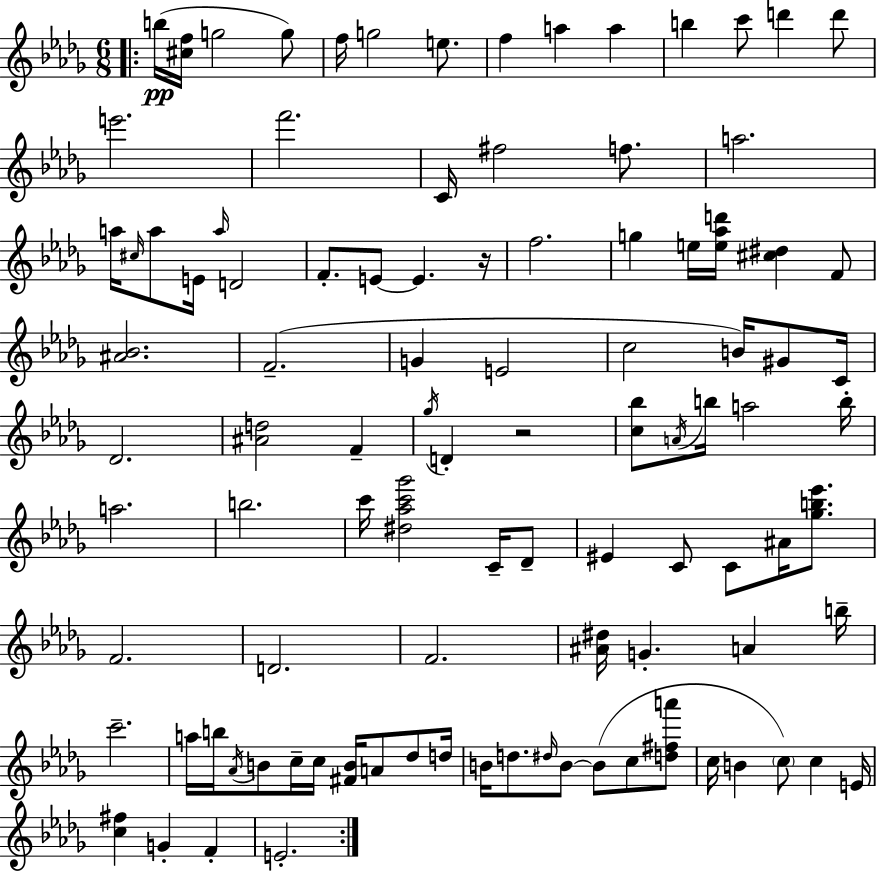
B5/s [C#5,F5]/s G5/h G5/e F5/s G5/h E5/e. F5/q A5/q A5/q B5/q C6/e D6/q D6/e E6/h. F6/h. C4/s F#5/h F5/e. A5/h. A5/s {C#5/s} A5/e E4/s {A5/s} D4/h F4/e. E4/e E4/q. R/s F5/h. G5/q E5/s [E5,Ab5,D6]/s [C#5,D#5]/q F4/e [A#4,Bb4]/h. F4/h. G4/q E4/h C5/h B4/s G#4/e C4/s Db4/h. [A#4,D5]/h F4/q {Gb5/s} D4/q R/h [C5,Bb5]/e {A4/s} B5/s A5/h B5/s A5/h. B5/h. C6/s [D#5,Ab5,C6,Gb6]/h C4/s Db4/e E#4/q C4/e C4/e A#4/s [Gb5,B5,Eb6]/e. F4/h. D4/h. F4/h. [A#4,D#5]/s G4/q. A4/q B5/s C6/h. A5/s B5/s {Ab4/s} B4/e C5/s C5/s [F#4,B4]/s A4/e Db5/e D5/s B4/s D5/e. {D#5/s} B4/e B4/e C5/e [D5,F#5,A6]/e C5/s B4/q C5/e C5/q E4/s [C5,F#5]/q G4/q F4/q E4/h.